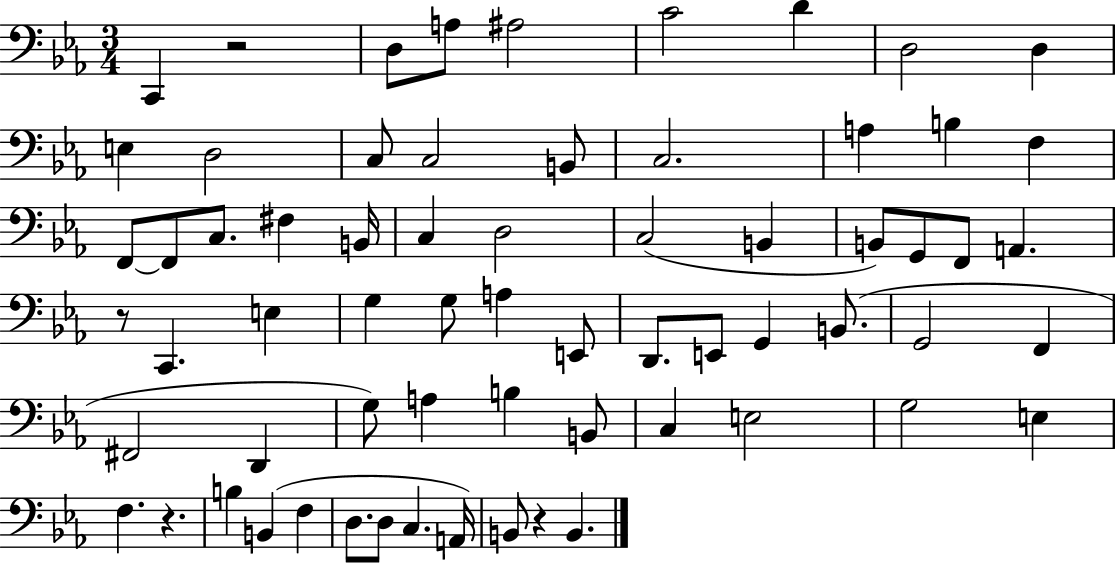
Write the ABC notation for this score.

X:1
T:
M:3/4
L:1/8
K:Eb clef=bass
C,,2 z4 | D, =A, ^A,4 | C4 D2 | D,4 D,2 |
=E,2 D,4 | C, C,4 =B,, | C,6 | =A,2 =B,2 F,2 |
F,,- F,, C,3/2 ^F,2 =B,,/2 | C,2 D,4 | (C,4 =B,,2 | =B,,) G,, F,, =A,,3 |
z C,,3 =E,2 | G,2 G, =A,2 =E,, | D,,3/2 =E,, G,,2 (=B,,3/2 | G,,4 F,,2 |
^F,,4 D,,2 | G,) =A,2 =B,2 =B,, | C,2 =E,4 | G,4 =E,2 |
F,3 z3 | =B,2 (=B,,2 F,2 | D,3/2 D, C,3 =A,,/2) | =B,, z2 =B,,3 |]